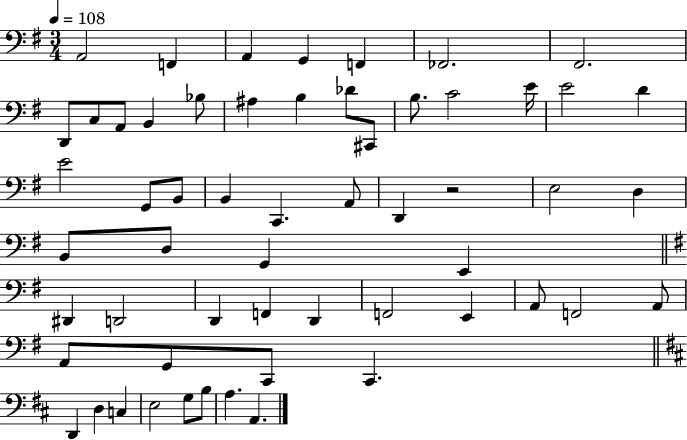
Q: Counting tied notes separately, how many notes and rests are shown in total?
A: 57